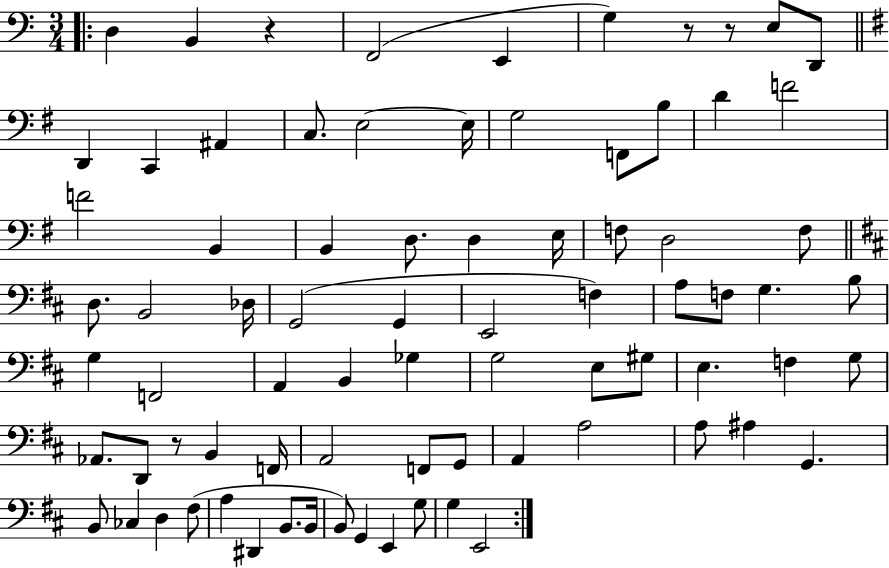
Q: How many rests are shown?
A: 4